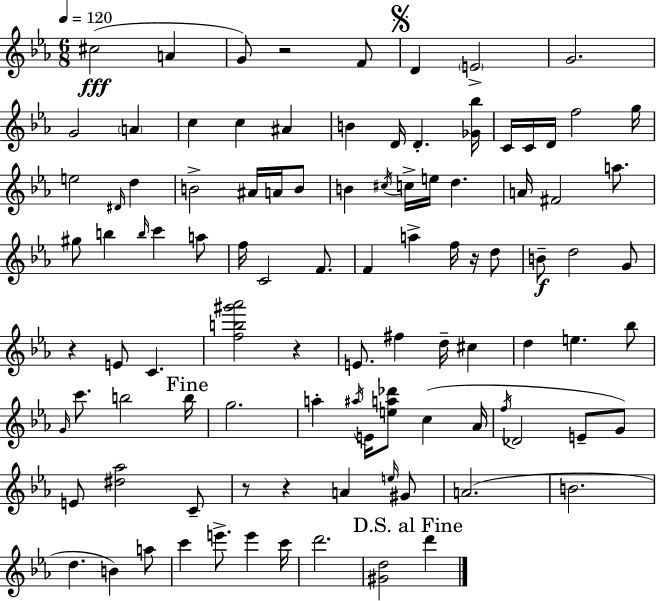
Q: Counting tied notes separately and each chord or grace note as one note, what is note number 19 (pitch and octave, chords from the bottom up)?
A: D4